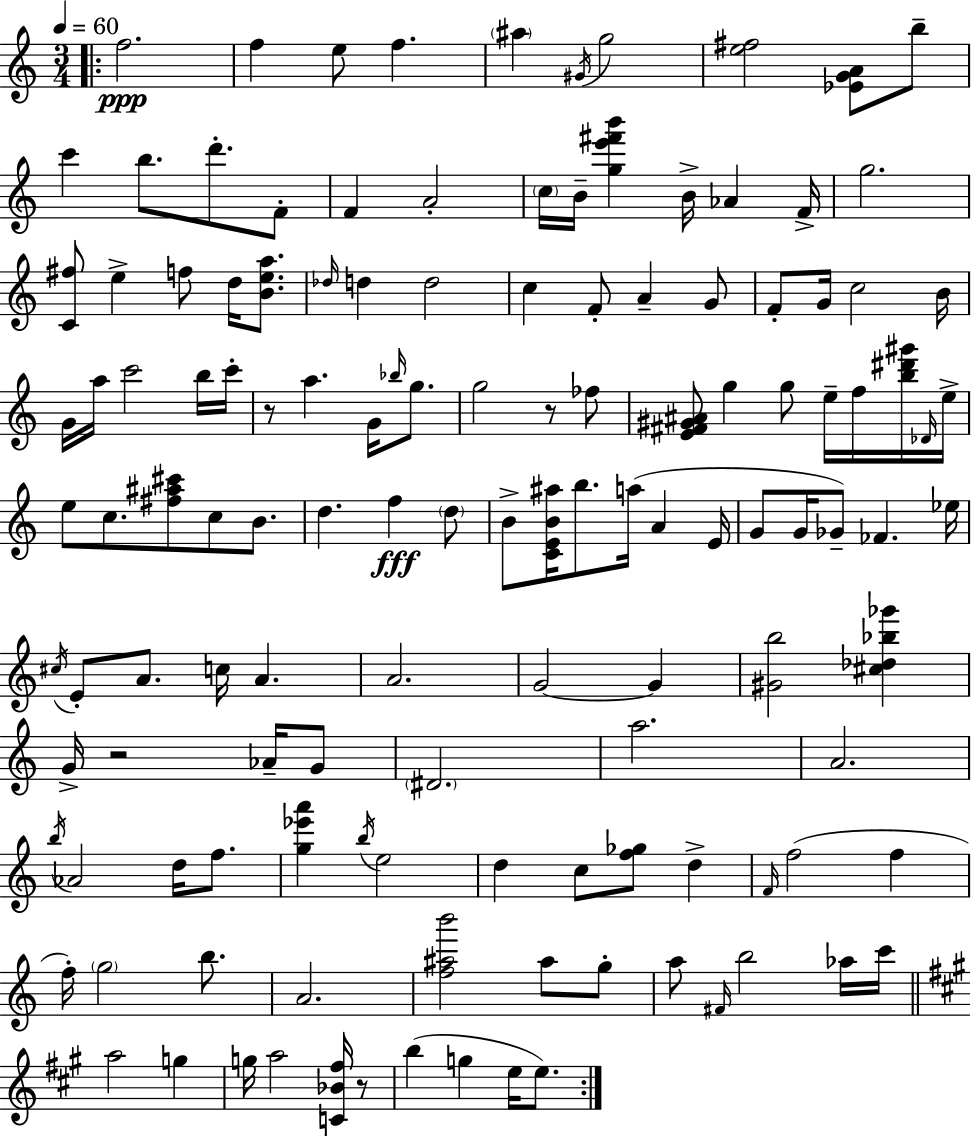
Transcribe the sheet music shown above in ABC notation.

X:1
T:
M:3/4
L:1/8
Q:1/4=60
K:C
|: !ppp!f6 | f2 e f3 | ^a2 {/^G/2} =g4 | [e^f]4 [_EGA] !tenuto!b |
c'2 b3/2 .d'3/2 .F | F2 .A4 | c/2 !tenuto!B/2 [ge'^f'b']2 !accent!B/2 _A2 !accent!=F/2 | g6 |
[C^f] !accent!e2 =f d/2 [Bea]3/2 | {_d/2} =d2 =d4 | c2 .F !tenuto!A2 G | .F G/2 c4 B/2 |
G/2 a/2 c'4 b/2 .c'/2 | z a3 G/2 {_b/2} g3/2 | g4 z _f | [E^F^G^A] =g2 =g !tenuto!e/2 =f/2 [b^d'^g']/2 {_D/2} !accent!e/2 |
e c3/2 [^f^a^c'] =c B3/2 | d3 !fff!f2 d | !accent!B [CEB^a]/2 b3/2 (=a/2 =A2 E/2 | G G/2 !tenuto!_G) _F3 _e/2 |
{/^c/2} .E A3/2 =c/2 A3 | A6 | G4- G2 | [^Gb]4 [^c_d_b_g']2 |
!accent!G/2 z4 !tenuto!_A/2 G | ^D6 | a6 | A6 |
{/b/2} _A4 d/2 f3/2 | [g_e'a']2 {/b/2} =e4 | d2 c [f_g] !accent!d2 | {F/2} (f4 f2 |
.f/2) g4 b3/2 | A6 | [f^ab']4 ^a .g | a {^F/2} b4 _a/2 c'/2 ||
K:A
a4 =g2 | =g/2 a4 [=C_Bf]/2 z | (b2 =g2 e/2 e3/2) :|